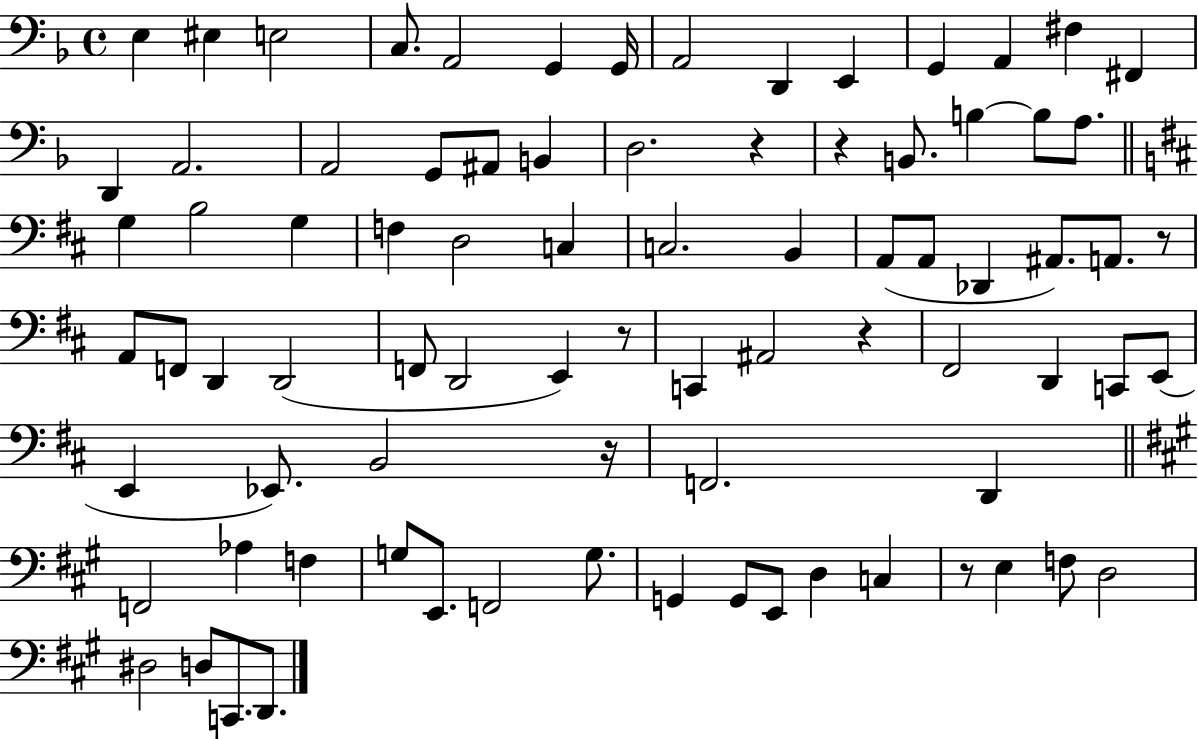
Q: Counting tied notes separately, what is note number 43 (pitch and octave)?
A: F2